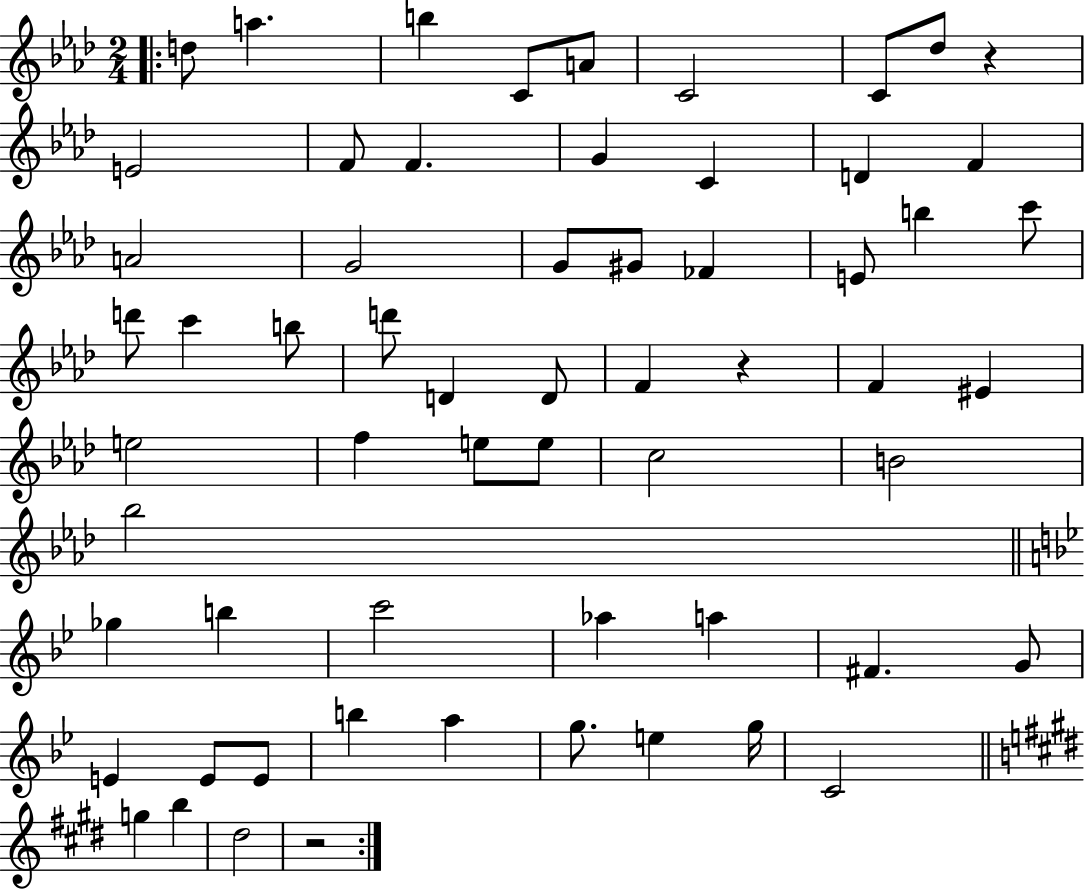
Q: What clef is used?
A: treble